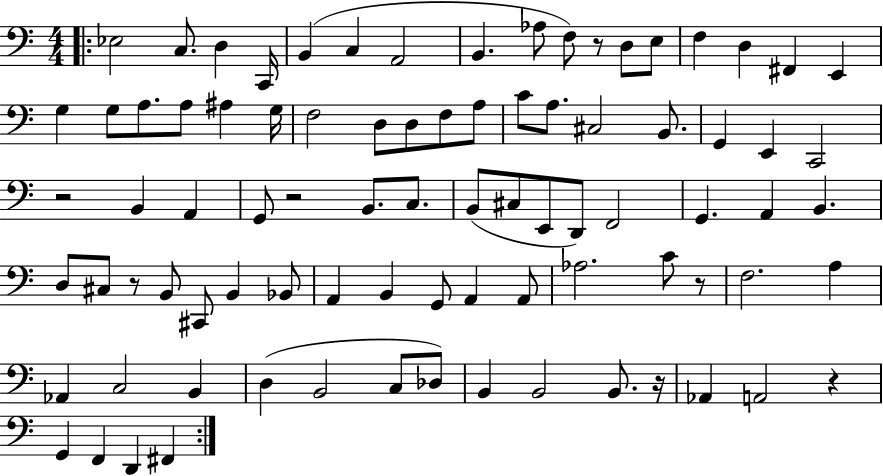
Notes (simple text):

Eb3/h C3/e. D3/q C2/s B2/q C3/q A2/h B2/q. Ab3/e F3/e R/e D3/e E3/e F3/q D3/q F#2/q E2/q G3/q G3/e A3/e. A3/e A#3/q G3/s F3/h D3/e D3/e F3/e A3/e C4/e A3/e. C#3/h B2/e. G2/q E2/q C2/h R/h B2/q A2/q G2/e R/h B2/e. C3/e. B2/e C#3/e E2/e D2/e F2/h G2/q. A2/q B2/q. D3/e C#3/e R/e B2/e C#2/e B2/q Bb2/e A2/q B2/q G2/e A2/q A2/e Ab3/h. C4/e R/e F3/h. A3/q Ab2/q C3/h B2/q D3/q B2/h C3/e Db3/e B2/q B2/h B2/e. R/s Ab2/q A2/h R/q G2/q F2/q D2/q F#2/q